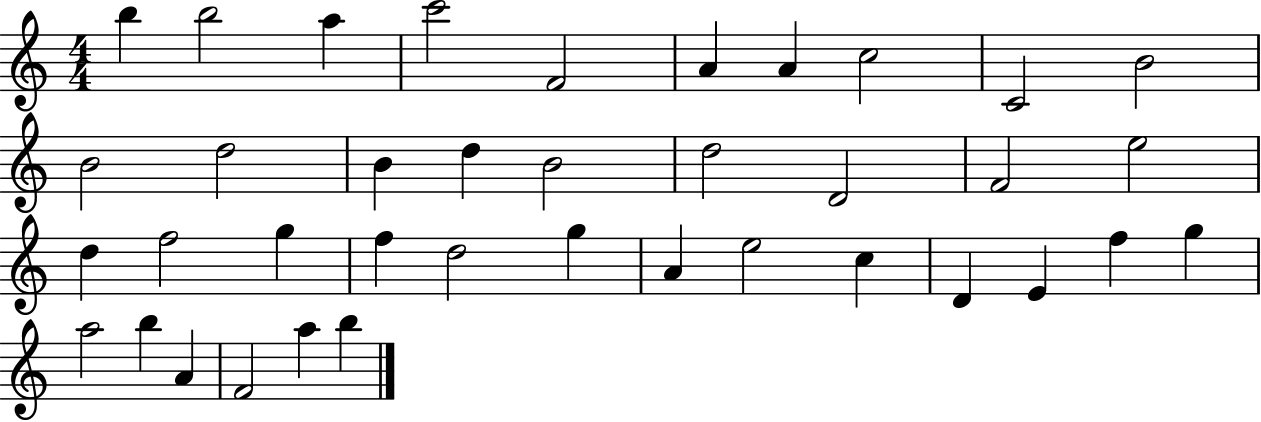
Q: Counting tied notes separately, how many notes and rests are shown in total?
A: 38